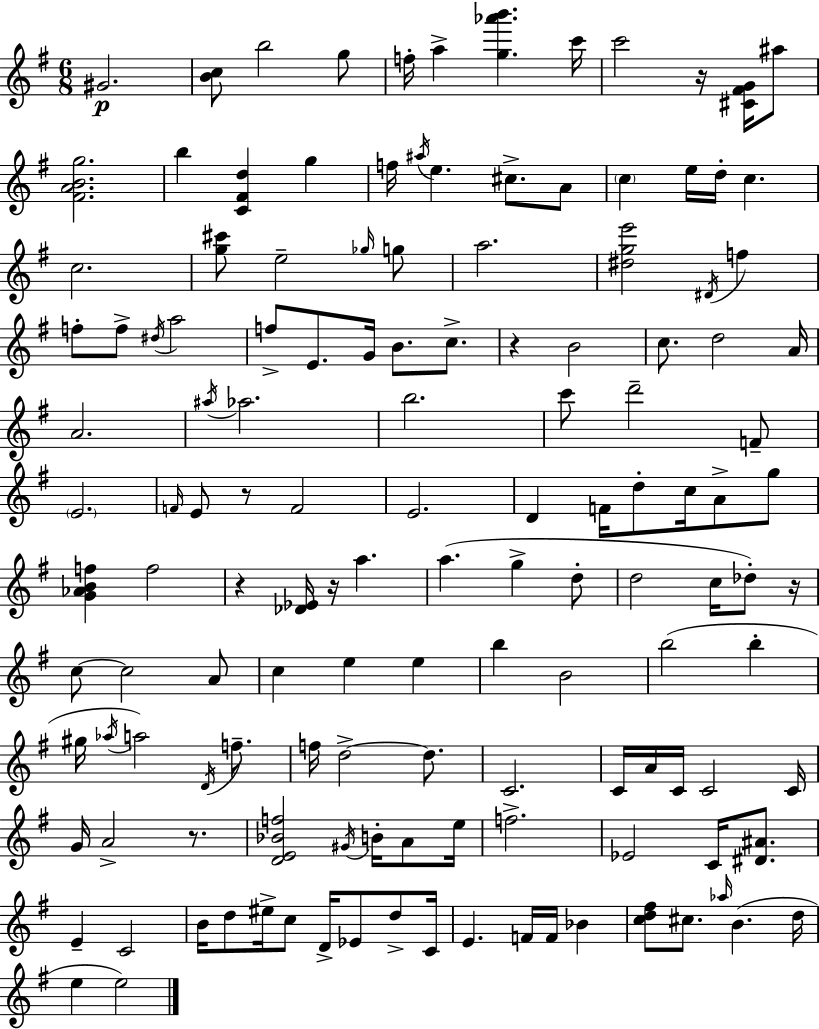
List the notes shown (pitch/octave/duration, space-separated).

G#4/h. [B4,C5]/e B5/h G5/e F5/s A5/q [G5,Ab6,B6]/q. C6/s C6/h R/s [C#4,F#4,G4]/s A#5/e [F#4,A4,B4,G5]/h. B5/q [C4,F#4,D5]/q G5/q F5/s {A#5/s} E5/q. C#5/e. A4/e C5/q E5/s D5/s C5/q. C5/h. [G5,C#6]/e E5/h {Gb5/s} G5/e A5/h. [D#5,G5,E6]/h {D#4/s} F5/q F5/e F5/e {D#5/s} A5/h F5/e E4/e. G4/s B4/e. C5/e. R/q B4/h C5/e. D5/h A4/s A4/h. {A#5/s} Ab5/h. B5/h. C6/e D6/h F4/e E4/h. {F4/s} E4/e R/e F4/h E4/h. D4/q F4/s D5/e C5/s A4/e G5/e [G4,Ab4,B4,F5]/q F5/h R/q [Db4,Eb4]/s R/s A5/q. A5/q. G5/q D5/e D5/h C5/s Db5/e R/s C5/e C5/h A4/e C5/q E5/q E5/q B5/q B4/h B5/h B5/q G#5/s {Ab5/s} A5/h {D4/s} F5/e. F5/s D5/h D5/e. C4/h. C4/s A4/s C4/s C4/h C4/s G4/s A4/h R/e. [D4,E4,Bb4,F5]/h {G#4/s} B4/s A4/e E5/s F5/h. Eb4/h C4/s [D#4,A#4]/e. E4/q C4/h B4/s D5/e E#5/s C5/e D4/s Eb4/e D5/e C4/s E4/q. F4/s F4/s Bb4/q [C5,D5,F#5]/e C#5/e. {Ab5/s} B4/q. D5/s E5/q E5/h